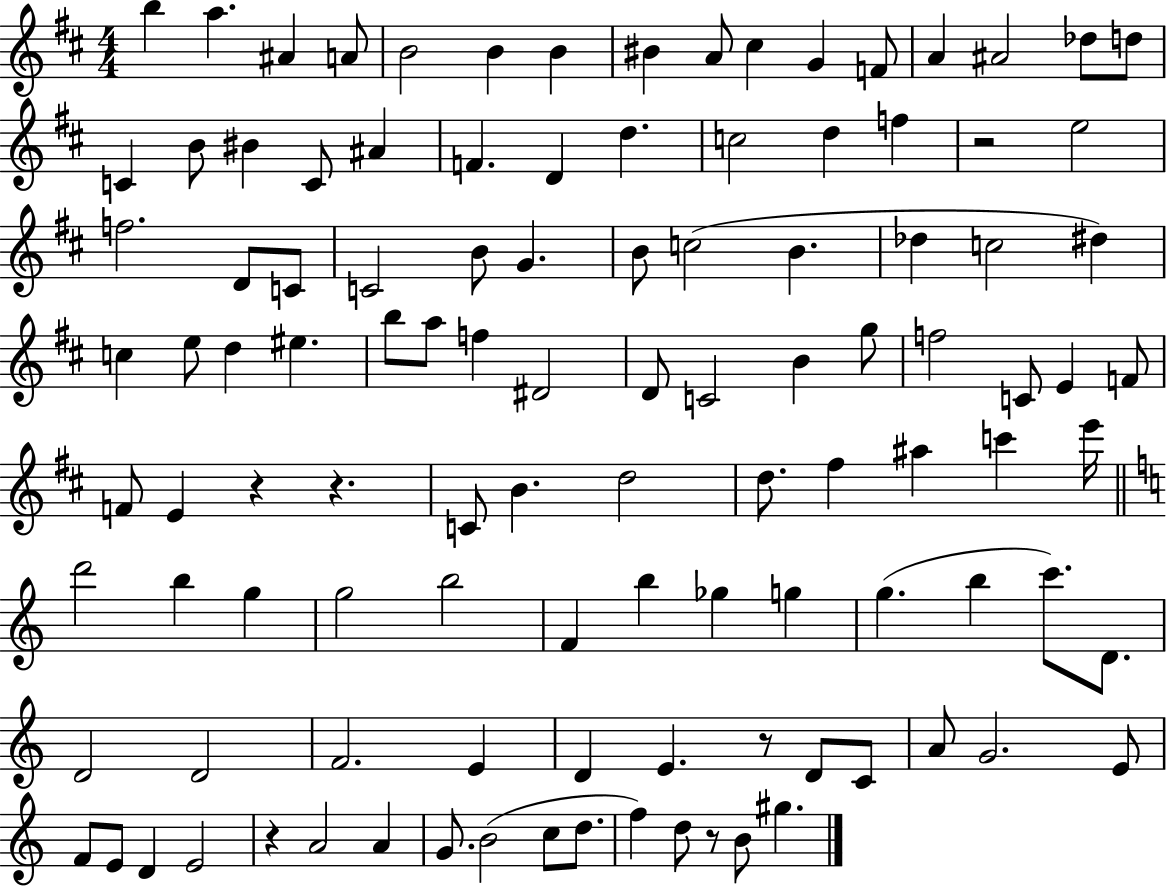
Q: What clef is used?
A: treble